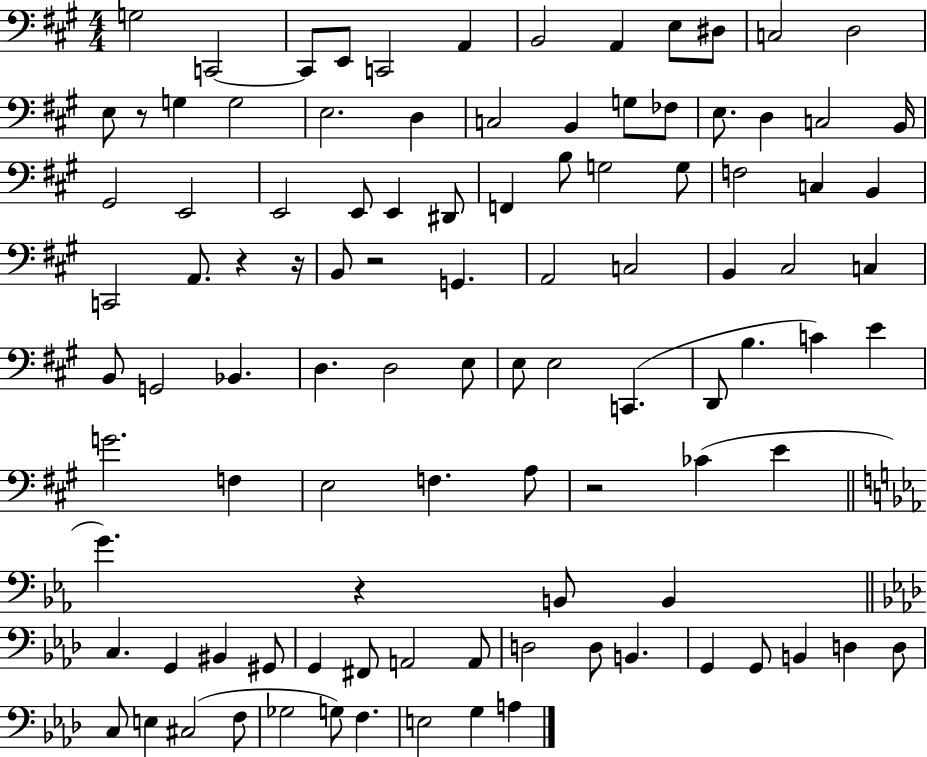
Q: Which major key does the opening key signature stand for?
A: A major